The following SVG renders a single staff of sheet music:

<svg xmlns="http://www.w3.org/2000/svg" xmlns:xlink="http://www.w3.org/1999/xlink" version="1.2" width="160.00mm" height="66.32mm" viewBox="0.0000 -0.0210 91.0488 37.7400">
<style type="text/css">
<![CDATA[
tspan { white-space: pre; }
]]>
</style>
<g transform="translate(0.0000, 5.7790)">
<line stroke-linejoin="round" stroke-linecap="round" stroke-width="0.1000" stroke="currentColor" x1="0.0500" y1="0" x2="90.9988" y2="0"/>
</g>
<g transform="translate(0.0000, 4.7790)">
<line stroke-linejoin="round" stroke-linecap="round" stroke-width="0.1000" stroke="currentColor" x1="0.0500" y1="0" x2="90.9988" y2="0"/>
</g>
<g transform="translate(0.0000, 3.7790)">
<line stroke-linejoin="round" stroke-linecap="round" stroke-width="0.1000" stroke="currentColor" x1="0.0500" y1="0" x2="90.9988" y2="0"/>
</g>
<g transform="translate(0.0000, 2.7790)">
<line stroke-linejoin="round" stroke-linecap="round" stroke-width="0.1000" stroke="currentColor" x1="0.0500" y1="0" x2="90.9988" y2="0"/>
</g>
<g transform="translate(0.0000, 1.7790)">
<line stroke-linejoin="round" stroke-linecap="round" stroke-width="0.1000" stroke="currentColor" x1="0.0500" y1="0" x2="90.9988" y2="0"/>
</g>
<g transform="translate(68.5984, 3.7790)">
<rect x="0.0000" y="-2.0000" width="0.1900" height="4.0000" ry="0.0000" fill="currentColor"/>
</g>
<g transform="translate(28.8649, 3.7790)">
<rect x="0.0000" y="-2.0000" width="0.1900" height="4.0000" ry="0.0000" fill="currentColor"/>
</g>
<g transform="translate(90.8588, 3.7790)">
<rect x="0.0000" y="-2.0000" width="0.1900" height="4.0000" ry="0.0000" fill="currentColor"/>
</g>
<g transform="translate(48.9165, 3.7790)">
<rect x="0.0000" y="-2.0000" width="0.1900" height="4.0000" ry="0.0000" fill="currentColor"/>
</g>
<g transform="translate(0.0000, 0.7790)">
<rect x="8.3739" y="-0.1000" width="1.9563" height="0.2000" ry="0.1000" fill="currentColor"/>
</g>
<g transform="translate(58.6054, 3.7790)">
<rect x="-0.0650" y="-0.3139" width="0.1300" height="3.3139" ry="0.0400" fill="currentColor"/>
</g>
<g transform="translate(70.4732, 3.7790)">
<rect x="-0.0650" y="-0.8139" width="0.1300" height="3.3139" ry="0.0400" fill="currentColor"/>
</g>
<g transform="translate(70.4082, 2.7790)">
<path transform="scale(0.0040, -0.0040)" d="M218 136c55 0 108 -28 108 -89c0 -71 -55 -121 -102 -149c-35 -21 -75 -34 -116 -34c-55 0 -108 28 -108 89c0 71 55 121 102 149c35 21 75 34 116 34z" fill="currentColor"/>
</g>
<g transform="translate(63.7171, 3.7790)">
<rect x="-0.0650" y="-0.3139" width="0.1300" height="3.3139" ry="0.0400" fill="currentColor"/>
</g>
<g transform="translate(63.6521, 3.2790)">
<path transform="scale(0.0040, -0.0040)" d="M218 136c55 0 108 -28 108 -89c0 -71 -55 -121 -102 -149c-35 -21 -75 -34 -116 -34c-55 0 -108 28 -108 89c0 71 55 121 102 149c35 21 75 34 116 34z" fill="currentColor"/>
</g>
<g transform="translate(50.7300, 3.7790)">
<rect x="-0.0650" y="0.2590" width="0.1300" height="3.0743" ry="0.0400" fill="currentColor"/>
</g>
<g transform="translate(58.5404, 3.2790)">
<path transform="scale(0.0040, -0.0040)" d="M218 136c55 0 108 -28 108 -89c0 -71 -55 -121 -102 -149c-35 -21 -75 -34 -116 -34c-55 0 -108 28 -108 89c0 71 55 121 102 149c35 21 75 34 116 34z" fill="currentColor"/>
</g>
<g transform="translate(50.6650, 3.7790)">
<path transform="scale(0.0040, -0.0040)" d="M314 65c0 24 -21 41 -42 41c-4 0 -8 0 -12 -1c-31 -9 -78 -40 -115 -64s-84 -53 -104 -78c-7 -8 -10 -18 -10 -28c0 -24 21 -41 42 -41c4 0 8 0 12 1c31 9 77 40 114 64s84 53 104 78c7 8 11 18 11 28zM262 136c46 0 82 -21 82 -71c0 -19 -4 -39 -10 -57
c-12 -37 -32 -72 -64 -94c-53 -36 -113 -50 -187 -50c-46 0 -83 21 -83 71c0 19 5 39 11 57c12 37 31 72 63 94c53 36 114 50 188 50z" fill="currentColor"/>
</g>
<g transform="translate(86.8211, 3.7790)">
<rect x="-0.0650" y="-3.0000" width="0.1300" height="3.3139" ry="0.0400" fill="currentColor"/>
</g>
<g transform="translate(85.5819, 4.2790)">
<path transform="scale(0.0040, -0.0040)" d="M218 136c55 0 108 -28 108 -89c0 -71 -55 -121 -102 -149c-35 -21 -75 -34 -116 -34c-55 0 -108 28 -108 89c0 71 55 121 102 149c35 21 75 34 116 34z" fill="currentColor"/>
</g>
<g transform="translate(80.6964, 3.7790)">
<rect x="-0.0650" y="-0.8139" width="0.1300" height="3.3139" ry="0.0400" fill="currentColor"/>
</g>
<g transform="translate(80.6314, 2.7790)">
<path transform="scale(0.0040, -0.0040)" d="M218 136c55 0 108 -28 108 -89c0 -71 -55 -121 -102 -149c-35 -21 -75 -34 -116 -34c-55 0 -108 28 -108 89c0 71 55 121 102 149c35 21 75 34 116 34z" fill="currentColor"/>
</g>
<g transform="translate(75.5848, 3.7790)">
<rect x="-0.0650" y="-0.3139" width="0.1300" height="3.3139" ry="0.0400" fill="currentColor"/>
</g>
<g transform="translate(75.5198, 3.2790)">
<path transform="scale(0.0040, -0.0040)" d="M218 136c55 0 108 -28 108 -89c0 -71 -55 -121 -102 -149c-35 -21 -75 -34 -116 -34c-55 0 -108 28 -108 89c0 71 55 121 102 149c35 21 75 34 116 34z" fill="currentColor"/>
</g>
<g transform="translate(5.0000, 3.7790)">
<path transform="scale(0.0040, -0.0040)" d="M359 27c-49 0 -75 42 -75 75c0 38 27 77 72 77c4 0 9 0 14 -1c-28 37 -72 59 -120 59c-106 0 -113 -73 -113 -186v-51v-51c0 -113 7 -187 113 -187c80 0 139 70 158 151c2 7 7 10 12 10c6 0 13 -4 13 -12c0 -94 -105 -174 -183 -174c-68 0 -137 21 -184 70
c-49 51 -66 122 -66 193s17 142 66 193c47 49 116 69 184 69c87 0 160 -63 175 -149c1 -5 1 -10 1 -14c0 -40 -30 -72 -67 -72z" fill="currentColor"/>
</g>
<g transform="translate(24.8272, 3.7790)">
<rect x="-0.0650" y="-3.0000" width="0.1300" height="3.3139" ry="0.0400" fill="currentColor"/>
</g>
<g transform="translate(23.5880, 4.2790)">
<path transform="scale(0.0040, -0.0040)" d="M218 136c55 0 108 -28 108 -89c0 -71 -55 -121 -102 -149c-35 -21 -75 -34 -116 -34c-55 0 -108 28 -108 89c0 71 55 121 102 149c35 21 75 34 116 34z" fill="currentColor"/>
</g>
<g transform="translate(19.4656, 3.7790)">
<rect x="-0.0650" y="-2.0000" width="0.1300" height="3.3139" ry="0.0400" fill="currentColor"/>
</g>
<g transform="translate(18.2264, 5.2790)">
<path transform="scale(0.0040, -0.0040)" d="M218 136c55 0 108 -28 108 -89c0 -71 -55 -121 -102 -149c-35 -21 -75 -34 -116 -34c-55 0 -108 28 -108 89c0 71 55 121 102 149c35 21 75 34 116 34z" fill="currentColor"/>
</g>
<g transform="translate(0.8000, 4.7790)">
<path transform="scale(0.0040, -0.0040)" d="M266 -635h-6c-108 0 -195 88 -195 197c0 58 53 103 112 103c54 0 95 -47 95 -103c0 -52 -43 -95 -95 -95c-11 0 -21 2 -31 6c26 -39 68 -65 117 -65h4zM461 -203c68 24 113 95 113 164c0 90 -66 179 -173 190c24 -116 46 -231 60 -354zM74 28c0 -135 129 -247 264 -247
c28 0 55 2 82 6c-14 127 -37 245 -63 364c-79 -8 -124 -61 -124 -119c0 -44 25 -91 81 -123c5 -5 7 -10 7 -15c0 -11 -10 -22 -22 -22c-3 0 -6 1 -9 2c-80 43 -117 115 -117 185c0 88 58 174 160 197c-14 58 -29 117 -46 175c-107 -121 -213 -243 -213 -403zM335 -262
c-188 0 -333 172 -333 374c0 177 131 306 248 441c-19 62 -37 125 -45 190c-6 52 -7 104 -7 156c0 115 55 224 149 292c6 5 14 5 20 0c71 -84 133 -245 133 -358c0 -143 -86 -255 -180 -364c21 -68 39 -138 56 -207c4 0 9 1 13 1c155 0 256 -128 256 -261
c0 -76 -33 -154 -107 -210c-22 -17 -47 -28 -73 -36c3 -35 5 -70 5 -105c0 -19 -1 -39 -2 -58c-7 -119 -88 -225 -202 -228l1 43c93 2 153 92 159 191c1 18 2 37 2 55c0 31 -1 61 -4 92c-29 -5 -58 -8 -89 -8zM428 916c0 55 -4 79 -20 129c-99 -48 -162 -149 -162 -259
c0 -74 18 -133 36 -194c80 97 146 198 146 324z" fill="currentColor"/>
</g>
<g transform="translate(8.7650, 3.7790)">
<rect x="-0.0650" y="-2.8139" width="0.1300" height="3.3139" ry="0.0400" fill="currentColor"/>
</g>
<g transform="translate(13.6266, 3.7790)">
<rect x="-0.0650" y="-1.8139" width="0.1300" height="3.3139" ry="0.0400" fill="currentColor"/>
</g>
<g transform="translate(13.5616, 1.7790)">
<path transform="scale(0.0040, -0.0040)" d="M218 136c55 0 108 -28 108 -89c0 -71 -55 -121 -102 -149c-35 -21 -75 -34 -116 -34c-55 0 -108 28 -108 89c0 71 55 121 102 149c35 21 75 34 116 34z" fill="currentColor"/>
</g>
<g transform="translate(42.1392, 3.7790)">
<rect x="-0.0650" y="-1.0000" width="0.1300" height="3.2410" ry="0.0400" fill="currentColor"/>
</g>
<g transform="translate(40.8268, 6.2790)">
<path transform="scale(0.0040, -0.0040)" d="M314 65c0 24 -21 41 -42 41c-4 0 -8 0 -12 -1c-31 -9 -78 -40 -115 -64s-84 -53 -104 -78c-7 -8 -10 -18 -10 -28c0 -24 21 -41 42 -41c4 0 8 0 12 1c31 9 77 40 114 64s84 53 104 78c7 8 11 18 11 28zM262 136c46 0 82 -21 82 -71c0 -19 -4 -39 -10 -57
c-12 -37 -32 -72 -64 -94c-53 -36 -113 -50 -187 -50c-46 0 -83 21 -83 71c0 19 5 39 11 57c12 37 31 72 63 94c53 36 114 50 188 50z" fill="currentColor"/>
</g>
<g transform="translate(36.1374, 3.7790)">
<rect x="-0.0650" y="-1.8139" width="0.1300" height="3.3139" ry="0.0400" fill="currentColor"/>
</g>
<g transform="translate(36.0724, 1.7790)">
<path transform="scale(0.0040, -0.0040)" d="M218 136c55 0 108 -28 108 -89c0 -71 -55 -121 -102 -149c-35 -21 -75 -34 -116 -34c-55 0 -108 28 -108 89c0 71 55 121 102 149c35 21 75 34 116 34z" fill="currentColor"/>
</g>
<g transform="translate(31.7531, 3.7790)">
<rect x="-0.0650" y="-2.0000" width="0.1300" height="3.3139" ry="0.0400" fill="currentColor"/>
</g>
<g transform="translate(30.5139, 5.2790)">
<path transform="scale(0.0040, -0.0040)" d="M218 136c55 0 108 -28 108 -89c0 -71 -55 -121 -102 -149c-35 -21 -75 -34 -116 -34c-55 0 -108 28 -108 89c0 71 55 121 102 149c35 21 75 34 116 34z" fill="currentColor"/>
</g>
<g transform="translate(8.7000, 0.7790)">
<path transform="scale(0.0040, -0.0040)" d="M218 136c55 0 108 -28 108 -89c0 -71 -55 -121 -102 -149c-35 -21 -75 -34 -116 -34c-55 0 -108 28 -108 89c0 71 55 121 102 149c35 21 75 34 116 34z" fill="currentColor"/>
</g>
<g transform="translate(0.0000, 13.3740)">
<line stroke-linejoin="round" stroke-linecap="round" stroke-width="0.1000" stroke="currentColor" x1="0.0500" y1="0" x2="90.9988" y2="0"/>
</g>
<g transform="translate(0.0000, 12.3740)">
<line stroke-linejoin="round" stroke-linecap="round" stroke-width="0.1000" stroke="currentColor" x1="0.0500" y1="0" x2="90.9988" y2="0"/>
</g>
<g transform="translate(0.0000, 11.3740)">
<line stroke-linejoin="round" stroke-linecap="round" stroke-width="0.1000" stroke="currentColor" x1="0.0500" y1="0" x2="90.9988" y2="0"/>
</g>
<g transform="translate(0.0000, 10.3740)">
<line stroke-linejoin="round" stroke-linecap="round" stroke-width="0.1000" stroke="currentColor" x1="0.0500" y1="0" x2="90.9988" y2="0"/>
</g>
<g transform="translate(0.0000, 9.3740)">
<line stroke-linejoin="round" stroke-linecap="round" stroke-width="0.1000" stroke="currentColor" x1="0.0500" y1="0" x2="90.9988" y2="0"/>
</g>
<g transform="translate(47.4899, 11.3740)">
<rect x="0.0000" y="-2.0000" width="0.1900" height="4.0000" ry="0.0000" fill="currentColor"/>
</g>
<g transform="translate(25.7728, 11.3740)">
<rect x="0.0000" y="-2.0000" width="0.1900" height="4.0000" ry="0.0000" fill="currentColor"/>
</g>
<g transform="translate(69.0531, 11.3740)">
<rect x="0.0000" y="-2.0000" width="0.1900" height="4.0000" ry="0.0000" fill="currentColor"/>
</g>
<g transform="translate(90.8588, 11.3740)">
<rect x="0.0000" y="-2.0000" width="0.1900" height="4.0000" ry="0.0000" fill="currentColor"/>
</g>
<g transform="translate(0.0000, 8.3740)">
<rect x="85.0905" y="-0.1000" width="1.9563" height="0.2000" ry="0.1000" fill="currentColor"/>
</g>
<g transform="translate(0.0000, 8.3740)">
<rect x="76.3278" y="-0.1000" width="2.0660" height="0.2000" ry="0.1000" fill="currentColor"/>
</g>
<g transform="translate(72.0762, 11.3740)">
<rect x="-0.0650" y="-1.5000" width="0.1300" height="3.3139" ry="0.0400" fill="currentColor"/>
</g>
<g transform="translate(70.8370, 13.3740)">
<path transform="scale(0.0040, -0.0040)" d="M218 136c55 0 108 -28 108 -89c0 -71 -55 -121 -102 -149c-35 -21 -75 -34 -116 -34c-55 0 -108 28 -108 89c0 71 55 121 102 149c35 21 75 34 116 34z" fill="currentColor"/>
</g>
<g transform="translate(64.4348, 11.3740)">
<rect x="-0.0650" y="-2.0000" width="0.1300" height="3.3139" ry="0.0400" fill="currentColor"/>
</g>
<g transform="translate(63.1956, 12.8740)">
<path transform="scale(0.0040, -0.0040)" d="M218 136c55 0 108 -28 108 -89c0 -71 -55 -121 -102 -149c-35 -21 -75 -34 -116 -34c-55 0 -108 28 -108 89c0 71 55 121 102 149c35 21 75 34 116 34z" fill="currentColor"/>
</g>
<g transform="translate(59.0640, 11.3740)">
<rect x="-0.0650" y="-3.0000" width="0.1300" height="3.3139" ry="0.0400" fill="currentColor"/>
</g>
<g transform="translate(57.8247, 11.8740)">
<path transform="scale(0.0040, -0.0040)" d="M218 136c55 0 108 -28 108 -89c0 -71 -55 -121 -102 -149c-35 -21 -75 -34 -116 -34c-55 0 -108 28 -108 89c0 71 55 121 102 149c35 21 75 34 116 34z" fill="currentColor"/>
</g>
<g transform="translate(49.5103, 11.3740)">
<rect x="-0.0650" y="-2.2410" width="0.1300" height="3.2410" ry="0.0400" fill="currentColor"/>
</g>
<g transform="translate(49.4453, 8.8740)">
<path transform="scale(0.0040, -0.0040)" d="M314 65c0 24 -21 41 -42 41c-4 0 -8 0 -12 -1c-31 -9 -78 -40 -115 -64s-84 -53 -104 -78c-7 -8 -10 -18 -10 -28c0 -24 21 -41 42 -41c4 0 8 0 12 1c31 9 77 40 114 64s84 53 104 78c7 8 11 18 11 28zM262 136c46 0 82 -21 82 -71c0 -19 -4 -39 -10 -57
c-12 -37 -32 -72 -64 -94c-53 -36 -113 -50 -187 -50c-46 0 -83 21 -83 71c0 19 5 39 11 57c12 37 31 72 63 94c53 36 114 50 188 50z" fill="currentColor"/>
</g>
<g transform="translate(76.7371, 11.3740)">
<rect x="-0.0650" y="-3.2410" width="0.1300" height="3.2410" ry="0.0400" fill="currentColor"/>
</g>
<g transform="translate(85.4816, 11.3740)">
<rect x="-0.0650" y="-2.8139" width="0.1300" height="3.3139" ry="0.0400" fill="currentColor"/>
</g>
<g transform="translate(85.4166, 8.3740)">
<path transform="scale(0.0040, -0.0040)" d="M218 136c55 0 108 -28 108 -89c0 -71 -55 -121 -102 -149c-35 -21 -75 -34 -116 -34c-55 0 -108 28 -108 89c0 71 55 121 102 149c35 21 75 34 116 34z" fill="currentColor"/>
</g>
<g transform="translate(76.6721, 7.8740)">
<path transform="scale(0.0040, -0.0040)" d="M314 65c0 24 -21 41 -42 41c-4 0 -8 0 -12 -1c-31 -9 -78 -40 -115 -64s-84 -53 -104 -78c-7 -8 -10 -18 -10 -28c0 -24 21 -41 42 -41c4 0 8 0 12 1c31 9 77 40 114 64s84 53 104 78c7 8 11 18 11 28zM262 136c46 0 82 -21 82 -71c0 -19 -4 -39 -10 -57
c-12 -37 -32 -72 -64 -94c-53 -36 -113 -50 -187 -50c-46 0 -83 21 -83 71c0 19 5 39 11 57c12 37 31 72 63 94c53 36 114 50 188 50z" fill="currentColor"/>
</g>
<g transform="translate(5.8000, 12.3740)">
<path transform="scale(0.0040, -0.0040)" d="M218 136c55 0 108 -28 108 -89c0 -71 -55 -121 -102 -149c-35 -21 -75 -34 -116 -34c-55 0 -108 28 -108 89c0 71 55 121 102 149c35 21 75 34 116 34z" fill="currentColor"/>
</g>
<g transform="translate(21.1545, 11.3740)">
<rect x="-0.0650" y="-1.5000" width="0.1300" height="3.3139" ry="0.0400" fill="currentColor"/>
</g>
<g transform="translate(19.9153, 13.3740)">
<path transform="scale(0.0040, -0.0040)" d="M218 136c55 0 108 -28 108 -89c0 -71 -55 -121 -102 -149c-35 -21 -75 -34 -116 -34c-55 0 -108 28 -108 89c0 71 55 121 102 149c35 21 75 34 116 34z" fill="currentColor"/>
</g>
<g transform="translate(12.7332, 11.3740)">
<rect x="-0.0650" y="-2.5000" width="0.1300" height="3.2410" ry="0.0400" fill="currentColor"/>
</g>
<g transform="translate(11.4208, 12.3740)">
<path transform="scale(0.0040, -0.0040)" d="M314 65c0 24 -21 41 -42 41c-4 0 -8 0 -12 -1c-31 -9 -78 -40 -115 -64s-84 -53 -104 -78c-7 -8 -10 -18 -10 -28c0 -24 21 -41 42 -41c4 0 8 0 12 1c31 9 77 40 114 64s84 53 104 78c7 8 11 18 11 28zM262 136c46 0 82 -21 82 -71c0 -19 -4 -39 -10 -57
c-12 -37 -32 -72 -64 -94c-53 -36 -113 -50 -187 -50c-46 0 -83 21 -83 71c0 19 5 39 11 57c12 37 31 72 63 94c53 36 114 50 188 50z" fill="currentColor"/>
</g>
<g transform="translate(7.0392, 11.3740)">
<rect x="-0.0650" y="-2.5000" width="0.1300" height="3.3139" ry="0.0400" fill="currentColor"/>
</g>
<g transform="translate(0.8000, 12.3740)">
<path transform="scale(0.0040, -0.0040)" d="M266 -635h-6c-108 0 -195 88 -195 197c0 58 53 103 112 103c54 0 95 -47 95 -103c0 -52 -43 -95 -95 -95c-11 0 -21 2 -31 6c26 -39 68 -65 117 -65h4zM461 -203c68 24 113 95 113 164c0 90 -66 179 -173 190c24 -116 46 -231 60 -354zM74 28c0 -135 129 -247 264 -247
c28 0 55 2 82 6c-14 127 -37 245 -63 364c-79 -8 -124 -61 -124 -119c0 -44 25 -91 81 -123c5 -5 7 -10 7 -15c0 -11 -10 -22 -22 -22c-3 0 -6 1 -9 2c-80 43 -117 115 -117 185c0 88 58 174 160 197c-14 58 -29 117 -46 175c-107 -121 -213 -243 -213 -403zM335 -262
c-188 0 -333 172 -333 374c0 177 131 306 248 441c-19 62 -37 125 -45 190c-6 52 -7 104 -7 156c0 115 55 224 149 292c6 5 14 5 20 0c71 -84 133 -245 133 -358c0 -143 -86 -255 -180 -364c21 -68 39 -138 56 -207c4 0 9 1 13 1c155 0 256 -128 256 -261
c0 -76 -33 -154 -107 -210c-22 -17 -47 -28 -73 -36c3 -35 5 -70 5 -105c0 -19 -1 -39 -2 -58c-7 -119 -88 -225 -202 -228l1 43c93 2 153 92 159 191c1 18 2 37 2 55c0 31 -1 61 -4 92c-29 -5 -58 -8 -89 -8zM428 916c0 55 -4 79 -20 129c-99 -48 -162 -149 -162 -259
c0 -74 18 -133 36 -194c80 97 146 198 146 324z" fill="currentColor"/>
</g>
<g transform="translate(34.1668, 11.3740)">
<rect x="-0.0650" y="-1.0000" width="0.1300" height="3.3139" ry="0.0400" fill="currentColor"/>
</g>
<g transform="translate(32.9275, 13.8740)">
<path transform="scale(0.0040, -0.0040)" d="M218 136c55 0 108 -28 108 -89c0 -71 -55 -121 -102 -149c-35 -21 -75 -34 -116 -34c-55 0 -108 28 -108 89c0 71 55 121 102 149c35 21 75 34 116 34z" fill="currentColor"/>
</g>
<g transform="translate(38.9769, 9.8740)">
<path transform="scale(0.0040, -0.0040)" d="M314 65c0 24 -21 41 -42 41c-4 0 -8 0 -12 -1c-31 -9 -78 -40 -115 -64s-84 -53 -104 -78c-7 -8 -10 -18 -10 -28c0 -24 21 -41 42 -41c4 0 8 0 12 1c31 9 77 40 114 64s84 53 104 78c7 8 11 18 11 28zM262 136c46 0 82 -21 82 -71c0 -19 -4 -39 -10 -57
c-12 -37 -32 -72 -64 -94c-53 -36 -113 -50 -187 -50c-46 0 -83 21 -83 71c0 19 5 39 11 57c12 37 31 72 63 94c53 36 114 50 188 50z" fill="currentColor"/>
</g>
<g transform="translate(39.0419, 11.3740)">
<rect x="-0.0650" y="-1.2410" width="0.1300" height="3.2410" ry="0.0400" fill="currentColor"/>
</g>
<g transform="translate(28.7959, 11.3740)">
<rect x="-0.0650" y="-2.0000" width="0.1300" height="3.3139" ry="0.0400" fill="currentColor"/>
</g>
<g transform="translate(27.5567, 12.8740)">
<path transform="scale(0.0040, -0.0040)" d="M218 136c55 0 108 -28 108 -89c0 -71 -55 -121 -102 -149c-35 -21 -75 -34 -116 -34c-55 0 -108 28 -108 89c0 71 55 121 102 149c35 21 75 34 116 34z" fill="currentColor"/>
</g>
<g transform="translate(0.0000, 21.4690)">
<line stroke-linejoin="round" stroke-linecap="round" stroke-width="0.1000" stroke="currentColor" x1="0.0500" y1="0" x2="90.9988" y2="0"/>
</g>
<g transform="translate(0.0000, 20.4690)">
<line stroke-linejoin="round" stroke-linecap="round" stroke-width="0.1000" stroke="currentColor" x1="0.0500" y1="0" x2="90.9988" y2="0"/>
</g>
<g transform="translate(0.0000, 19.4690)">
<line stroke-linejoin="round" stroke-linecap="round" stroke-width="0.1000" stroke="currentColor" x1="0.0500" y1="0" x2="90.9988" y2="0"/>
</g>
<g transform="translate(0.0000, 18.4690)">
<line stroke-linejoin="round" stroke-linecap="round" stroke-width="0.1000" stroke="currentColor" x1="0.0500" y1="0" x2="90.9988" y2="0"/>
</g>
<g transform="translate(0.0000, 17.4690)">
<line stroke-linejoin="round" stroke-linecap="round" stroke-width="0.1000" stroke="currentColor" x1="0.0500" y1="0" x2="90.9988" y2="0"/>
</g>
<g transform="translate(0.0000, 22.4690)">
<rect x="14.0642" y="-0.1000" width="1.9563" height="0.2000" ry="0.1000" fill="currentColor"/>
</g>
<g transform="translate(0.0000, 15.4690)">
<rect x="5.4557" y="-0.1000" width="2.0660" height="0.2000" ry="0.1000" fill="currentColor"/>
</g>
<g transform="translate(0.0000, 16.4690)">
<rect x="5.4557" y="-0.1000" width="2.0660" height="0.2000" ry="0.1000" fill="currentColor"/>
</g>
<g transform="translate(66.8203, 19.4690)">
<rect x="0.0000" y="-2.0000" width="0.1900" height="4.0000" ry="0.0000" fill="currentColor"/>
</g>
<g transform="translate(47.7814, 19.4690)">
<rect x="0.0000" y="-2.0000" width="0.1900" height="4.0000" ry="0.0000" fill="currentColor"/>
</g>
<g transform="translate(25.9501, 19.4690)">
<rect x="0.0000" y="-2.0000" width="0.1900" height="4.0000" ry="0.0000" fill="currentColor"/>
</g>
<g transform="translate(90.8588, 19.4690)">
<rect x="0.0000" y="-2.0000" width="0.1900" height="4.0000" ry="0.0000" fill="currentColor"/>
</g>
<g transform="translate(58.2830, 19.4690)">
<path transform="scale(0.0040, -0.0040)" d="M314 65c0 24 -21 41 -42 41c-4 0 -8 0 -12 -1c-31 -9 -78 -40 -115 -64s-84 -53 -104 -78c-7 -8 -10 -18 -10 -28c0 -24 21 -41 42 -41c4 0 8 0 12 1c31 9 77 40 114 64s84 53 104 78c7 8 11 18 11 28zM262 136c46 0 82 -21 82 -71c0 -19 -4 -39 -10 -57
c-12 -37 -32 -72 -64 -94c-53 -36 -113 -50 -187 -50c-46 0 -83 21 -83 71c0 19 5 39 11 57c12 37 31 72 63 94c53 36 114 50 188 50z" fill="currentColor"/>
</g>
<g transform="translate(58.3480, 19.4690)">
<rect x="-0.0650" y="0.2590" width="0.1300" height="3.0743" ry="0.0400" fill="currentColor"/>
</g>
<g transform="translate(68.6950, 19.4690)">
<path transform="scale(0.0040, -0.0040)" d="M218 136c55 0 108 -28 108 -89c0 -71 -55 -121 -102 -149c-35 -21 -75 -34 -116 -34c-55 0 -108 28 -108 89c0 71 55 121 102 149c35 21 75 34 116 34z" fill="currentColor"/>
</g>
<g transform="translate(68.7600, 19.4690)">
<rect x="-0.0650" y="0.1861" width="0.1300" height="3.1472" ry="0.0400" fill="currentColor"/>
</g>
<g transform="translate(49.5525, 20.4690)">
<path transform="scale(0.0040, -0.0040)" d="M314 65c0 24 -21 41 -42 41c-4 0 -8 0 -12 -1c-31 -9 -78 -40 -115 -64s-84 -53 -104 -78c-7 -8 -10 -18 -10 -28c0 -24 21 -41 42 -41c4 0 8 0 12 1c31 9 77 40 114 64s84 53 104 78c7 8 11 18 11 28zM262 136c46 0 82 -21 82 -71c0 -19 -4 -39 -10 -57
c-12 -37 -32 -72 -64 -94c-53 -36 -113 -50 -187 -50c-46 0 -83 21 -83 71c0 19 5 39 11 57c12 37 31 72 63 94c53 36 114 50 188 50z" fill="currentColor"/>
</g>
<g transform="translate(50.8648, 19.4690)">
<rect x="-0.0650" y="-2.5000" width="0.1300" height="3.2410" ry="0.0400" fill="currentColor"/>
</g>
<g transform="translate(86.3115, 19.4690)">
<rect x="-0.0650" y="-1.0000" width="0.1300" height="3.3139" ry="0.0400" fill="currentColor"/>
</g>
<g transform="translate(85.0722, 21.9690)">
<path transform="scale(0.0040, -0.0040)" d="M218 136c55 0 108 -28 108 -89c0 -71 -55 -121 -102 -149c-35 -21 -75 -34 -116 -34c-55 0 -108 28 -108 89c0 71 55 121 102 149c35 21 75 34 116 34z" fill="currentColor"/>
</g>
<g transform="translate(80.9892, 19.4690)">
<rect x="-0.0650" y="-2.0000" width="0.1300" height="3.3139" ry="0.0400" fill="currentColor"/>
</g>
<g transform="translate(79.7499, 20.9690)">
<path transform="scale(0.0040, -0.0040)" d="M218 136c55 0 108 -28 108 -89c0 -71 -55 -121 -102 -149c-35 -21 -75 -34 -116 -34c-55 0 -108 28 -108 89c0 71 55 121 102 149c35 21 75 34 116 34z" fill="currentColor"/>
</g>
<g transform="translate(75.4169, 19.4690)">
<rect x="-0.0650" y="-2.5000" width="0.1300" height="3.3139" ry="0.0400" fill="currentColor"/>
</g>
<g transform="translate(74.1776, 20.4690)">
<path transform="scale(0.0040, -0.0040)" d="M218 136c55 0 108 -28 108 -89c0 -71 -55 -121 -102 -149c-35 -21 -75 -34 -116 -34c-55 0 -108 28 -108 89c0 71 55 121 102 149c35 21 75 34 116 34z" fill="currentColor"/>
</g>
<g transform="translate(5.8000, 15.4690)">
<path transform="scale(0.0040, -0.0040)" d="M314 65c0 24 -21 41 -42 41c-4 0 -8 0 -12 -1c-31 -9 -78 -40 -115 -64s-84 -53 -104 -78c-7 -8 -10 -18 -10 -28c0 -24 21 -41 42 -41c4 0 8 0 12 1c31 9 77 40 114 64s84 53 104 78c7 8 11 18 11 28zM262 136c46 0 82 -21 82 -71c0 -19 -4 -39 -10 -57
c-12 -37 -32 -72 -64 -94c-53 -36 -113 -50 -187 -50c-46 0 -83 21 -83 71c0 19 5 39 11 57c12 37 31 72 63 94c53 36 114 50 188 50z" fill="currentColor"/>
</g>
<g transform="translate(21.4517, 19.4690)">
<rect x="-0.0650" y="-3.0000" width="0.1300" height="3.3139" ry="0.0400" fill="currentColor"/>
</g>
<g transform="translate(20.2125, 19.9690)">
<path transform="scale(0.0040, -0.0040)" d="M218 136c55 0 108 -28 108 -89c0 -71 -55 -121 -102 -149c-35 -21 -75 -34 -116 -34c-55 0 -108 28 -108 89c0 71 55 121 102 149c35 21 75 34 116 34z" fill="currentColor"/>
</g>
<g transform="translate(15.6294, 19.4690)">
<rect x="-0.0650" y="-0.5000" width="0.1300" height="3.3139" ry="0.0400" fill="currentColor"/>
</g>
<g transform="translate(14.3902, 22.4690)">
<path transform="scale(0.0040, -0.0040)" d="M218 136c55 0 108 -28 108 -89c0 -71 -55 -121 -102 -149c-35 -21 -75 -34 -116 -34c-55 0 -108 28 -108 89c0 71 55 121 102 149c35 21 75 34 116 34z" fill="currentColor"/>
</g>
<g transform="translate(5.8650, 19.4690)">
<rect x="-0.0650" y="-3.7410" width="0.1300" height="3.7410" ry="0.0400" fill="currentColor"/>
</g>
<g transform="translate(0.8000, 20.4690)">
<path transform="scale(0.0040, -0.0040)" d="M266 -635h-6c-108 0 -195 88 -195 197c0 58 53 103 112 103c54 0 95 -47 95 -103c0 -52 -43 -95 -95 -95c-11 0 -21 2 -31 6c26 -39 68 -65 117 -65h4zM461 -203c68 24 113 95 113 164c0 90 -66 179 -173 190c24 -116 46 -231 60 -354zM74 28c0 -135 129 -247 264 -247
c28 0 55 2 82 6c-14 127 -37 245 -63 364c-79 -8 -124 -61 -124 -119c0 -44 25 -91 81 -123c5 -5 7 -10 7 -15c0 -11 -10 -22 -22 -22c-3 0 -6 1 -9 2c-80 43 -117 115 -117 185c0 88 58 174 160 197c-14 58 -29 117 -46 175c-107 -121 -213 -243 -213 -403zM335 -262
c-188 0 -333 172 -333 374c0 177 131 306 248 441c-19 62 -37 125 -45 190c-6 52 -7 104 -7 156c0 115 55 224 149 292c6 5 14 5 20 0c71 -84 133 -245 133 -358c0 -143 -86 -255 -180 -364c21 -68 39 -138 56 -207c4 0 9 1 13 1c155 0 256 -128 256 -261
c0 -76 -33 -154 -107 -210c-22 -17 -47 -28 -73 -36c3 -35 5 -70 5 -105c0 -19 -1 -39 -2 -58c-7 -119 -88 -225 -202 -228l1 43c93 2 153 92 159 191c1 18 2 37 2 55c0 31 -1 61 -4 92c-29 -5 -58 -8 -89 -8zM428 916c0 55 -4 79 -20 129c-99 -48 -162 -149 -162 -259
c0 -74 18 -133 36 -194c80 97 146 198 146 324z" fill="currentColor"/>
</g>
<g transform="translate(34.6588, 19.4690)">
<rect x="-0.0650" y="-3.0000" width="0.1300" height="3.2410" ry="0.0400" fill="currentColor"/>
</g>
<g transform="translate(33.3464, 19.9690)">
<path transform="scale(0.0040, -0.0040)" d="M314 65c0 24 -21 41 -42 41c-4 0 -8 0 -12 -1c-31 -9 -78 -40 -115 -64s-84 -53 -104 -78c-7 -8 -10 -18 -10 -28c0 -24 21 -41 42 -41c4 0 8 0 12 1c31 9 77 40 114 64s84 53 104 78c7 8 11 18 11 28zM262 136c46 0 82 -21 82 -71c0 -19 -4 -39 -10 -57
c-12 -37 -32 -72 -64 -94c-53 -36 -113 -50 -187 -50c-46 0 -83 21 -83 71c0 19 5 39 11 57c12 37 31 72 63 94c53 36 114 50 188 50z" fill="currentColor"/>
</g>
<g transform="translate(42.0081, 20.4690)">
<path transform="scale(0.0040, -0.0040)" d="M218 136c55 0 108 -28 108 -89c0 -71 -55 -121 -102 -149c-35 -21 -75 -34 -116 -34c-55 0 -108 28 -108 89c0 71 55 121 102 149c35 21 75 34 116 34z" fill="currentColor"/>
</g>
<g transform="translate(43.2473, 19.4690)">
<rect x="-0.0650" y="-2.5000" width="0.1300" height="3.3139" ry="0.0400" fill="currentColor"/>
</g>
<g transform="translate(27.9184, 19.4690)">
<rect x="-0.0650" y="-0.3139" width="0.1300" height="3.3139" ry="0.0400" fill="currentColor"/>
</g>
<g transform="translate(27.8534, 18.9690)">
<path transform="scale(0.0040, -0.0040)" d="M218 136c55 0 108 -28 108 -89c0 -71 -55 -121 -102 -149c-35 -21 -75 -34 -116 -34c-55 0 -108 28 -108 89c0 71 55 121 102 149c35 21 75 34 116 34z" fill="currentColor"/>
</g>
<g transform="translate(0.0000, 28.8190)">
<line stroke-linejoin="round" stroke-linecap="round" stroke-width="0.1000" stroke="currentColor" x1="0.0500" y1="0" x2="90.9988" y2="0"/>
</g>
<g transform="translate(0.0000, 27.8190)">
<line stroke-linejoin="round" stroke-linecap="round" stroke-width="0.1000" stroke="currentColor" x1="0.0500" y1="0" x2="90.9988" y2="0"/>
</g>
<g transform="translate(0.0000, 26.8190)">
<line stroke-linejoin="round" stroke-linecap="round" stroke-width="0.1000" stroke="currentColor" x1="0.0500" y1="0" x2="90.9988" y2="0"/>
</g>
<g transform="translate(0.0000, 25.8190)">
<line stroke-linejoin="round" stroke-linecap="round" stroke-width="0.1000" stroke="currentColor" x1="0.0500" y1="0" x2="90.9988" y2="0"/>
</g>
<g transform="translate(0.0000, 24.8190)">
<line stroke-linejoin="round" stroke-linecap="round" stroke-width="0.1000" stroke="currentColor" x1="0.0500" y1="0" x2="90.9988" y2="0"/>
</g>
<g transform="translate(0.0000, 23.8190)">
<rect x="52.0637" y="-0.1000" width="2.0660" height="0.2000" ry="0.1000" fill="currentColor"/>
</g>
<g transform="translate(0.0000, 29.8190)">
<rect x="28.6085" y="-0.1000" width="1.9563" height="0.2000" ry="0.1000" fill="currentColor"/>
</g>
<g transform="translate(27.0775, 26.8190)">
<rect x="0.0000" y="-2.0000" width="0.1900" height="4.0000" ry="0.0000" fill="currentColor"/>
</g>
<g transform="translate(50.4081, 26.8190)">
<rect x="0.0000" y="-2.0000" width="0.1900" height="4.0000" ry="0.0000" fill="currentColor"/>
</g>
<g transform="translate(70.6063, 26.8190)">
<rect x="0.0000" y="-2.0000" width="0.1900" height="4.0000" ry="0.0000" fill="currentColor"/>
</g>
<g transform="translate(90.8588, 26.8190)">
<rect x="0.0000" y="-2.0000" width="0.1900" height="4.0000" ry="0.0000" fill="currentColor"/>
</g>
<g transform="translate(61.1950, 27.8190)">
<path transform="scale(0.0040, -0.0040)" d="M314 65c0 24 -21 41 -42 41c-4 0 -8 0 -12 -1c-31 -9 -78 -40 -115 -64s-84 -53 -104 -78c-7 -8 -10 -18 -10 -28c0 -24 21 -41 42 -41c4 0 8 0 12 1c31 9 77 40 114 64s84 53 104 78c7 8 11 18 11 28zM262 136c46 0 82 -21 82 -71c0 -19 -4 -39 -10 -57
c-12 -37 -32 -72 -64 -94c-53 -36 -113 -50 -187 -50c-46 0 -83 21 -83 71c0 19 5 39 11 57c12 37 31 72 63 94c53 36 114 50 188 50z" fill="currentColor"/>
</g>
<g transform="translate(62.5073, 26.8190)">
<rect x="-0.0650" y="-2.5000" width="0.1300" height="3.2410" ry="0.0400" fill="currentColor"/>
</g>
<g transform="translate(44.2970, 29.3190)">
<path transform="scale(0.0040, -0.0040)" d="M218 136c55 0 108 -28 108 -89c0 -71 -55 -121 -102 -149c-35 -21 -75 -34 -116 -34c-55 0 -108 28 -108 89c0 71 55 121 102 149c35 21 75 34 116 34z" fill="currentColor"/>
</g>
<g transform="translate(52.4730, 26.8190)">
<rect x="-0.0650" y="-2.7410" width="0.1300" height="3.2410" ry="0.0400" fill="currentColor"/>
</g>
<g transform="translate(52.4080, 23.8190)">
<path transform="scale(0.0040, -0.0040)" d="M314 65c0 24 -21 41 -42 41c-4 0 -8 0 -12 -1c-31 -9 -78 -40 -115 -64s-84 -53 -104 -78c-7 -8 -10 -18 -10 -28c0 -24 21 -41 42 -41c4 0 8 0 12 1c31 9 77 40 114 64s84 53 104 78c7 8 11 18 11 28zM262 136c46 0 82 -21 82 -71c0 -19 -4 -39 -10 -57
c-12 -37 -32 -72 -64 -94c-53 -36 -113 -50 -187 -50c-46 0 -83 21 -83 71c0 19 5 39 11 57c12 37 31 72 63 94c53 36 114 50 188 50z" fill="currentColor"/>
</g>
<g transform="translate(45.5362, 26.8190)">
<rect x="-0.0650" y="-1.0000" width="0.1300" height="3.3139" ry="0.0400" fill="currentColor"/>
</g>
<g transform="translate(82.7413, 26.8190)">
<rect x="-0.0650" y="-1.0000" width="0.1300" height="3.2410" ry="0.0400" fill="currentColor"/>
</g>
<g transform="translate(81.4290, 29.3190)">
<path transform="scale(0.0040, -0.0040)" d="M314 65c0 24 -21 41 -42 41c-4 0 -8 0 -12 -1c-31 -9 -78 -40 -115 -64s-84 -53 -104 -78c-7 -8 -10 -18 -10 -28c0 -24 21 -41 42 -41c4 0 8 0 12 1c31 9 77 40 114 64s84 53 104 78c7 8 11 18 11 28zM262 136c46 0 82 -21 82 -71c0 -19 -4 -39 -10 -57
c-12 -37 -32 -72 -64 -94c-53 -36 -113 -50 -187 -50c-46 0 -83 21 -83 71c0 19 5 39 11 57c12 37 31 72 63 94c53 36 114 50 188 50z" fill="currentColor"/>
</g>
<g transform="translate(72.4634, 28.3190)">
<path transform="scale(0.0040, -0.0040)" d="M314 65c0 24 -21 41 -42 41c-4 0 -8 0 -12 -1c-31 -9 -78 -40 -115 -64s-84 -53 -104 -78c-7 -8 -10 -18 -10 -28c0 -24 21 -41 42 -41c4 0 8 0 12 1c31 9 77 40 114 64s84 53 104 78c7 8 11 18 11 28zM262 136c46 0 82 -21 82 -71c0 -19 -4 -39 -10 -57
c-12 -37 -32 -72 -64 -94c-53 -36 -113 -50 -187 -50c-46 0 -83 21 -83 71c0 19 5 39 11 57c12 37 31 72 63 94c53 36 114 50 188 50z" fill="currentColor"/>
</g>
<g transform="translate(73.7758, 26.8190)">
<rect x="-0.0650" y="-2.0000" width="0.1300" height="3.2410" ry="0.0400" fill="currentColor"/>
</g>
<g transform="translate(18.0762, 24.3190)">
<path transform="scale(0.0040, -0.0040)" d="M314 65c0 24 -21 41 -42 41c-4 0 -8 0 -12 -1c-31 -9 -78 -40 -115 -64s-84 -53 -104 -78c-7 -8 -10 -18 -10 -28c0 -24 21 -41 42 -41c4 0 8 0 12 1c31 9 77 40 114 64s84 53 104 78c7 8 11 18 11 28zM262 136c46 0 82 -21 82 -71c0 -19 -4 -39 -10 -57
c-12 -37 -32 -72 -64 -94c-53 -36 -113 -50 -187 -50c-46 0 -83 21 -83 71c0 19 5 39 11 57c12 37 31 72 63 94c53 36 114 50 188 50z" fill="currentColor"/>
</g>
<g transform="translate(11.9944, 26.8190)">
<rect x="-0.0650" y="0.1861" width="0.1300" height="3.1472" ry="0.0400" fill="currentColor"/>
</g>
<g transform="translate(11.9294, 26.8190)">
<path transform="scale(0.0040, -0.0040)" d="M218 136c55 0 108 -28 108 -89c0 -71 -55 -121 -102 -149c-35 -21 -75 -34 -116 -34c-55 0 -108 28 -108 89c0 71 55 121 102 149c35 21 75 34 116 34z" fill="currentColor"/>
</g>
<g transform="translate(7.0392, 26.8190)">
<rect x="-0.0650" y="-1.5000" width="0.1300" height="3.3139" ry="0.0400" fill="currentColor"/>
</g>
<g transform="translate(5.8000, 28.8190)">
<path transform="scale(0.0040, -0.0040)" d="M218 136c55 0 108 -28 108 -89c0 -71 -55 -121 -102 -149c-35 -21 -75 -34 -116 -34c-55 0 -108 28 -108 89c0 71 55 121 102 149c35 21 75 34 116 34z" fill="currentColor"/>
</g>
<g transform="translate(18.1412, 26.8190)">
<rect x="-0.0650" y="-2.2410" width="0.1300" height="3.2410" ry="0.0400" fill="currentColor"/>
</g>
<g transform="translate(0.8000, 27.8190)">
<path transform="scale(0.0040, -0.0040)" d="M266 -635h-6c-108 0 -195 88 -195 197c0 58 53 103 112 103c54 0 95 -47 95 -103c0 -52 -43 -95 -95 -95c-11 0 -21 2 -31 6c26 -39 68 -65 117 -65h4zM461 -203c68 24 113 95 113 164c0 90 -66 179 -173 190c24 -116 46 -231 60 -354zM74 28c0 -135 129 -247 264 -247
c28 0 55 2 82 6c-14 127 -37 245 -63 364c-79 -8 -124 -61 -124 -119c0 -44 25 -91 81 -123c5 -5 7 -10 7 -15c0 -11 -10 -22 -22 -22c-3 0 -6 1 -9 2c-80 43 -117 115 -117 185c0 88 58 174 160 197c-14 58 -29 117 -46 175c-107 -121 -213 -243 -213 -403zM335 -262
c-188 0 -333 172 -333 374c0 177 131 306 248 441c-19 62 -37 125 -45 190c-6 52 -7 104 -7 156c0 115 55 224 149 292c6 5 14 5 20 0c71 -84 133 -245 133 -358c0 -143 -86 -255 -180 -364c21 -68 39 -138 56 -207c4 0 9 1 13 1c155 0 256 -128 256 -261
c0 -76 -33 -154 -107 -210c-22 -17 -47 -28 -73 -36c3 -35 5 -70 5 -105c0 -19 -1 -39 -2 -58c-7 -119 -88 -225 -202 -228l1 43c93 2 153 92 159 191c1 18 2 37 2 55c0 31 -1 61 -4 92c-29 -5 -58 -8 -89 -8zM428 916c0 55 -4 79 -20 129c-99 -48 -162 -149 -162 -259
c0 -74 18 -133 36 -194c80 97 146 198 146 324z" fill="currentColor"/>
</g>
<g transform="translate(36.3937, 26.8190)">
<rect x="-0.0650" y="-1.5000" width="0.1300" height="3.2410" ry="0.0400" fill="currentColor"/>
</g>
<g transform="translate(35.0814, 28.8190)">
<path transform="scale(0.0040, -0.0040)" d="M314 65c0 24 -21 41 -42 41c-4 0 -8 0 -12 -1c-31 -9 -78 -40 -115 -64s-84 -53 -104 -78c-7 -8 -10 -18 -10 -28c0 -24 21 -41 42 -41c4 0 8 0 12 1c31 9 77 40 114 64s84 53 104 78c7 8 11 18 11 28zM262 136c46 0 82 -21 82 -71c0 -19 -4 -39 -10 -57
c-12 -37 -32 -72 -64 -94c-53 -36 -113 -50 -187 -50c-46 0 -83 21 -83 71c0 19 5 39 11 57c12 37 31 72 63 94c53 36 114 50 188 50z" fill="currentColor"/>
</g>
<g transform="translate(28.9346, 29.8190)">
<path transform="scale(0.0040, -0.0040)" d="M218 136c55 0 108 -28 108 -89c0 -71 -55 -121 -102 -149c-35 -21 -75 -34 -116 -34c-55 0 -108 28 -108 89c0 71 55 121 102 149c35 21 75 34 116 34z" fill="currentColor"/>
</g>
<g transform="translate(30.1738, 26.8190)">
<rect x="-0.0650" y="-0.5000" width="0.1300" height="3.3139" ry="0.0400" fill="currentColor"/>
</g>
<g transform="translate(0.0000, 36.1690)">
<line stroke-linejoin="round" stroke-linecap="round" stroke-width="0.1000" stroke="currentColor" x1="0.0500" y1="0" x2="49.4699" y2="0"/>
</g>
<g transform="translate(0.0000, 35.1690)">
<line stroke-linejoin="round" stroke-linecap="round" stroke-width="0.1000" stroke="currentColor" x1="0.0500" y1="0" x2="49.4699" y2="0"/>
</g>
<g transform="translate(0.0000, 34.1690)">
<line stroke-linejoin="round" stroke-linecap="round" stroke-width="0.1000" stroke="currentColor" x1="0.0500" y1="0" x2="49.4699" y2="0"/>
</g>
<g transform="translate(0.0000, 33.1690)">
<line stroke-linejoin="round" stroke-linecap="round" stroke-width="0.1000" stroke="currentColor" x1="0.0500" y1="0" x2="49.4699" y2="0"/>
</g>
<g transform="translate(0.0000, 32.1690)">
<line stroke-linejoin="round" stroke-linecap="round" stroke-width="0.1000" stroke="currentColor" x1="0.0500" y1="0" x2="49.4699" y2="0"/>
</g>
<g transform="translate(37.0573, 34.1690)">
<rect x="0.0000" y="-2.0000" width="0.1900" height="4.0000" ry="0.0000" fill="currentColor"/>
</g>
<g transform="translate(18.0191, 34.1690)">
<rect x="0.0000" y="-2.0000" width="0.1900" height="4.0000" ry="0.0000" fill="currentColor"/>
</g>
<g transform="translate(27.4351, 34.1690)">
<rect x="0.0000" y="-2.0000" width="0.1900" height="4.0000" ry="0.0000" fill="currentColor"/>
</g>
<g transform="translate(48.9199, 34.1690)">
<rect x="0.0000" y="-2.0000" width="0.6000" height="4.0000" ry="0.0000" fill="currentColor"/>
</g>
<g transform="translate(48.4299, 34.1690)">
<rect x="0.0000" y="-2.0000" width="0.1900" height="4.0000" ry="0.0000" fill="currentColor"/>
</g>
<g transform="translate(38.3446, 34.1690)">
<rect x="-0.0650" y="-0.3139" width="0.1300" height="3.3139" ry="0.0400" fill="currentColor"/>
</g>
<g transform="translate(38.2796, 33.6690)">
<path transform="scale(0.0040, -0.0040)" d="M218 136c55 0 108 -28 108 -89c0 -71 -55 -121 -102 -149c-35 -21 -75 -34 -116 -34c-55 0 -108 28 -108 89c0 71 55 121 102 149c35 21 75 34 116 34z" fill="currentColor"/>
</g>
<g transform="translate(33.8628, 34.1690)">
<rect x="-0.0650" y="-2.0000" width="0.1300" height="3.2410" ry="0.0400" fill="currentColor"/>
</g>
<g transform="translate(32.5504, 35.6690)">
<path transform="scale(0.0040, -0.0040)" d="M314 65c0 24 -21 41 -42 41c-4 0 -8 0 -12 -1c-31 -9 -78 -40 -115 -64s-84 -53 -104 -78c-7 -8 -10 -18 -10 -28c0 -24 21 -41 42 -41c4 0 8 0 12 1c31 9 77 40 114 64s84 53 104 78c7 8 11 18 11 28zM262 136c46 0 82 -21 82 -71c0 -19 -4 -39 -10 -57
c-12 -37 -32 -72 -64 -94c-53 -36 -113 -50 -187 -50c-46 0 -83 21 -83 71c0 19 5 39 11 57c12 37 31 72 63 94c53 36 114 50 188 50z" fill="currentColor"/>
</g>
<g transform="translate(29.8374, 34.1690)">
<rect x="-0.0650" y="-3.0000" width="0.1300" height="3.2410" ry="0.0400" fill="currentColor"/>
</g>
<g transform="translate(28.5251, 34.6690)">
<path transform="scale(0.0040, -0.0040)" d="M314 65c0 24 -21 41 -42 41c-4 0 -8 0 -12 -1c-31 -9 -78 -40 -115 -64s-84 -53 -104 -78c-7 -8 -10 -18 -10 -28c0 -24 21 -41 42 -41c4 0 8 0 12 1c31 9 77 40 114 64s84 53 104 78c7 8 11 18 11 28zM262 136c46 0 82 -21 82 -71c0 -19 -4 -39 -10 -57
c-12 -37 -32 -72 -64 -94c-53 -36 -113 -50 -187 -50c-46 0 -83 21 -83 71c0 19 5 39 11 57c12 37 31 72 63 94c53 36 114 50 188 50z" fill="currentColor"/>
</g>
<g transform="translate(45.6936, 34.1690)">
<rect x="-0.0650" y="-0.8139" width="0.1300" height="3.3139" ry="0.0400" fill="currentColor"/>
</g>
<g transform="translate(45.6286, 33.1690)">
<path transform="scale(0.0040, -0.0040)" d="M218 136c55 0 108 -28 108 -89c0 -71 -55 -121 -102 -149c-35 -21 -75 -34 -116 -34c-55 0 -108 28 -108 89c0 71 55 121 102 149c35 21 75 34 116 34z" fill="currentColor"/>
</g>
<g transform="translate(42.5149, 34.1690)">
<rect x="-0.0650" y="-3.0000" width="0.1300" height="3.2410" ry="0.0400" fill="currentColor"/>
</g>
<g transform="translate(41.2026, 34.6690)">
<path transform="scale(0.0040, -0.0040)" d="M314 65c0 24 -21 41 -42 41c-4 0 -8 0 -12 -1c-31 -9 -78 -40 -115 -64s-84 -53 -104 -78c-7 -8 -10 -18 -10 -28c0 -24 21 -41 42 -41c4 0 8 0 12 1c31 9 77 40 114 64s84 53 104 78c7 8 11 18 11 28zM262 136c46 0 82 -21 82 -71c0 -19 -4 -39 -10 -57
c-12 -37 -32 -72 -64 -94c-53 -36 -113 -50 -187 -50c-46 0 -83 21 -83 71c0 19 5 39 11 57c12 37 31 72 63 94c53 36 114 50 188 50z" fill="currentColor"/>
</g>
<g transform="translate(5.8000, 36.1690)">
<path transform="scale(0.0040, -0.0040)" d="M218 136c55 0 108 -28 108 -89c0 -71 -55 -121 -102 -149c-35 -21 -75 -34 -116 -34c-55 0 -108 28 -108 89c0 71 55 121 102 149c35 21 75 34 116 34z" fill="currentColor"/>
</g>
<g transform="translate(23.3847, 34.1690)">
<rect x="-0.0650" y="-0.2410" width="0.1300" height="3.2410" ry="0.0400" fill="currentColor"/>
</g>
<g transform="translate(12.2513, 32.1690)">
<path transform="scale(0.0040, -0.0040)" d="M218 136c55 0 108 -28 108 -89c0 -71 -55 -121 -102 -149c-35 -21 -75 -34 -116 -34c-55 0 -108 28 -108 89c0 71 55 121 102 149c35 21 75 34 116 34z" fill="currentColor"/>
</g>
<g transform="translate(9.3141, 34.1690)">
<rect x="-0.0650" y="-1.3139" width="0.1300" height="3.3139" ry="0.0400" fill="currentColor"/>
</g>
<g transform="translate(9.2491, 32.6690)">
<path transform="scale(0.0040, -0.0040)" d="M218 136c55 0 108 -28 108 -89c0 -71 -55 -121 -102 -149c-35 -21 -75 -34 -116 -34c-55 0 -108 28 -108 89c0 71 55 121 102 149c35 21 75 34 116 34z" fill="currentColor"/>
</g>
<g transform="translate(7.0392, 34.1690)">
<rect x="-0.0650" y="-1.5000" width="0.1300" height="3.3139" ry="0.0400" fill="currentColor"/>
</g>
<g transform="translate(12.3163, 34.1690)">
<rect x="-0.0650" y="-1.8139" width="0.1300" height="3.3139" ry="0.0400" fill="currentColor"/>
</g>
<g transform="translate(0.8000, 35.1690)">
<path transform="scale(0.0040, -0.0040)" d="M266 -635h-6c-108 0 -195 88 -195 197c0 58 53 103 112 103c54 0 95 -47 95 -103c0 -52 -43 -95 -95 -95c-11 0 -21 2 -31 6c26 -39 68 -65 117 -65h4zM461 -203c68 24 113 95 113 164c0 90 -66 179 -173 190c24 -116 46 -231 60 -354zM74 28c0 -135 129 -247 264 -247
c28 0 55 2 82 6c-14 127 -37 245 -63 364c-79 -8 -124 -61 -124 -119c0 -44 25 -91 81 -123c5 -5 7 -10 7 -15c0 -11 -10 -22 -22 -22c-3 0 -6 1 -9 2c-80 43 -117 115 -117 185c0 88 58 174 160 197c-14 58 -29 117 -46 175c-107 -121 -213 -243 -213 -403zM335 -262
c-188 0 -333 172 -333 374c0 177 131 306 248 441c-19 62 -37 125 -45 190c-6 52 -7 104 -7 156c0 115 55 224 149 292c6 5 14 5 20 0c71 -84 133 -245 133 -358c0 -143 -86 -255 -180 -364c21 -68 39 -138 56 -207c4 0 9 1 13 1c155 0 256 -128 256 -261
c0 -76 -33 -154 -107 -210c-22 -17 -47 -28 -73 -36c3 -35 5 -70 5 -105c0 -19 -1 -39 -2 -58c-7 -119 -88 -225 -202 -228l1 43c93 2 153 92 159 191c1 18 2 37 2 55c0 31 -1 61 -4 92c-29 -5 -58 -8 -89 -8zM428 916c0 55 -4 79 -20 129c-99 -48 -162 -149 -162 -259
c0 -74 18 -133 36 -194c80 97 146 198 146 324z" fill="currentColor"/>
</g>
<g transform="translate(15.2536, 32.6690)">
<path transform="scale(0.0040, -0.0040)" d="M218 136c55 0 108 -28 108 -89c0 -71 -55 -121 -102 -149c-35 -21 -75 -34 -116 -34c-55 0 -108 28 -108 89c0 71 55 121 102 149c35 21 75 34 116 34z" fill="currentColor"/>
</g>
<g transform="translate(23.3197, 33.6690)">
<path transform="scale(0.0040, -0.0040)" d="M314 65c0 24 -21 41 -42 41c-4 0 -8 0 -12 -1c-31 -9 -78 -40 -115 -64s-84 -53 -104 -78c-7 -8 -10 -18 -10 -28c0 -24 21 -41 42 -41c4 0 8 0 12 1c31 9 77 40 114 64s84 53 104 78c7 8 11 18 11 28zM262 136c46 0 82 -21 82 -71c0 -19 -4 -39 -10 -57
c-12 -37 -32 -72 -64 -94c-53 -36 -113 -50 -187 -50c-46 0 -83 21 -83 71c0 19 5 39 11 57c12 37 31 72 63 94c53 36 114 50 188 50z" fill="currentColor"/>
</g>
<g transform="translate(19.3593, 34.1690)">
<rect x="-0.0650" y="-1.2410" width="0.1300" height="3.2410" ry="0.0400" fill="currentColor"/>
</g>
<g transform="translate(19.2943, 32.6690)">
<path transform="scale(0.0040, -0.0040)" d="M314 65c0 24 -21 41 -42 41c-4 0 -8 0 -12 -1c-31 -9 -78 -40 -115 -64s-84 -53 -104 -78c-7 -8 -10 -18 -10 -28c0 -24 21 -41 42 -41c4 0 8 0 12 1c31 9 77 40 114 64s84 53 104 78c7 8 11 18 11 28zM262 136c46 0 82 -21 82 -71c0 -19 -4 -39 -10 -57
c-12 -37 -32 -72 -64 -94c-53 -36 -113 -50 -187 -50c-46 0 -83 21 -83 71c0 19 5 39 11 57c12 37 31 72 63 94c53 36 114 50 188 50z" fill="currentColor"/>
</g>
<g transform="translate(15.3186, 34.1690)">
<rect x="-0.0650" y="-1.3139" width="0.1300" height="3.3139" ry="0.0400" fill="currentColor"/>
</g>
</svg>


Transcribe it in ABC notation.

X:1
T:
M:C
L:1/8
K:C
a2 f2 F2 A2 | F2 f2 D4 | B4 c2 c2 | d2 c2 d2 A2 |
G2 G4 E2 | F2 D2 e4 | g4 A2 F2 | E2 b4 a2 |
c'4 C2 A2 | c2 A4 G2 | G4 B4 | B2 G2 F2 D2 |
E2 B2 g4 | C2 E4 D2 | a4 G4 | F4 D4 |
E2 e2 f2 e2 | e4 c4 | A4 F4 | c2 A4 d2 |]